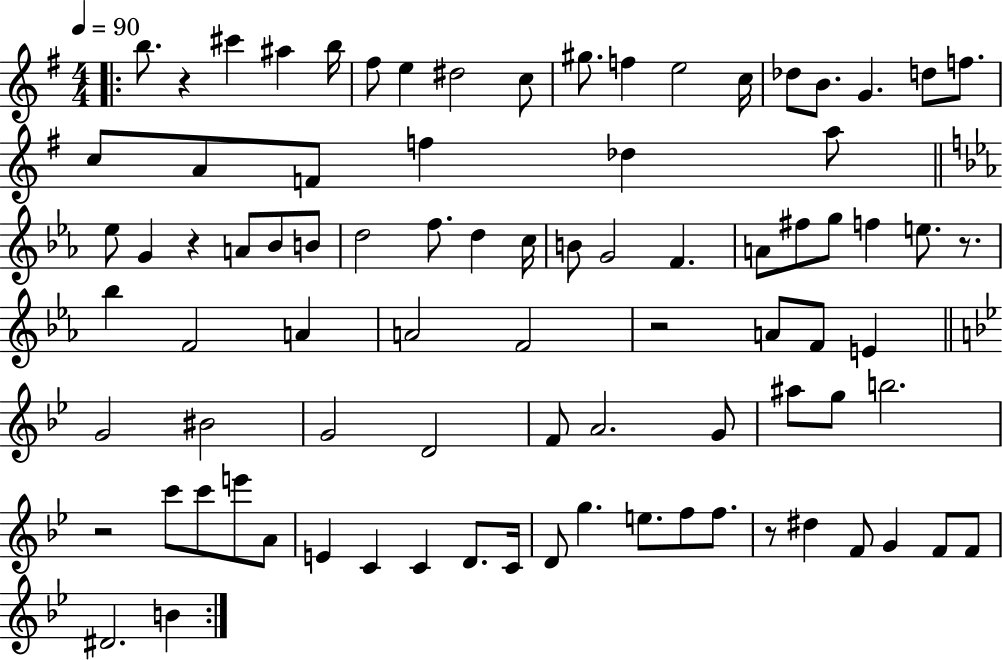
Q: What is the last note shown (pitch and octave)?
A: B4